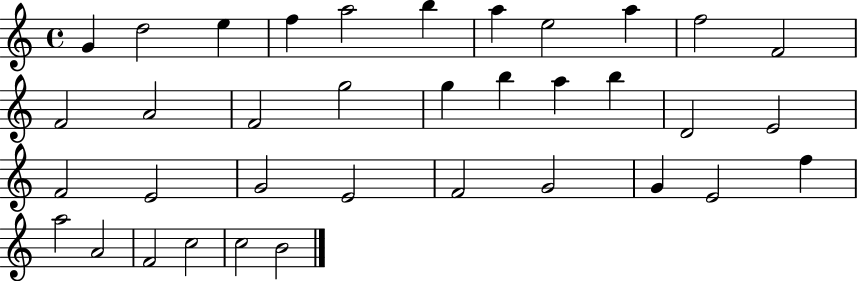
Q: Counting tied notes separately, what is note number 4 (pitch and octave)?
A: F5